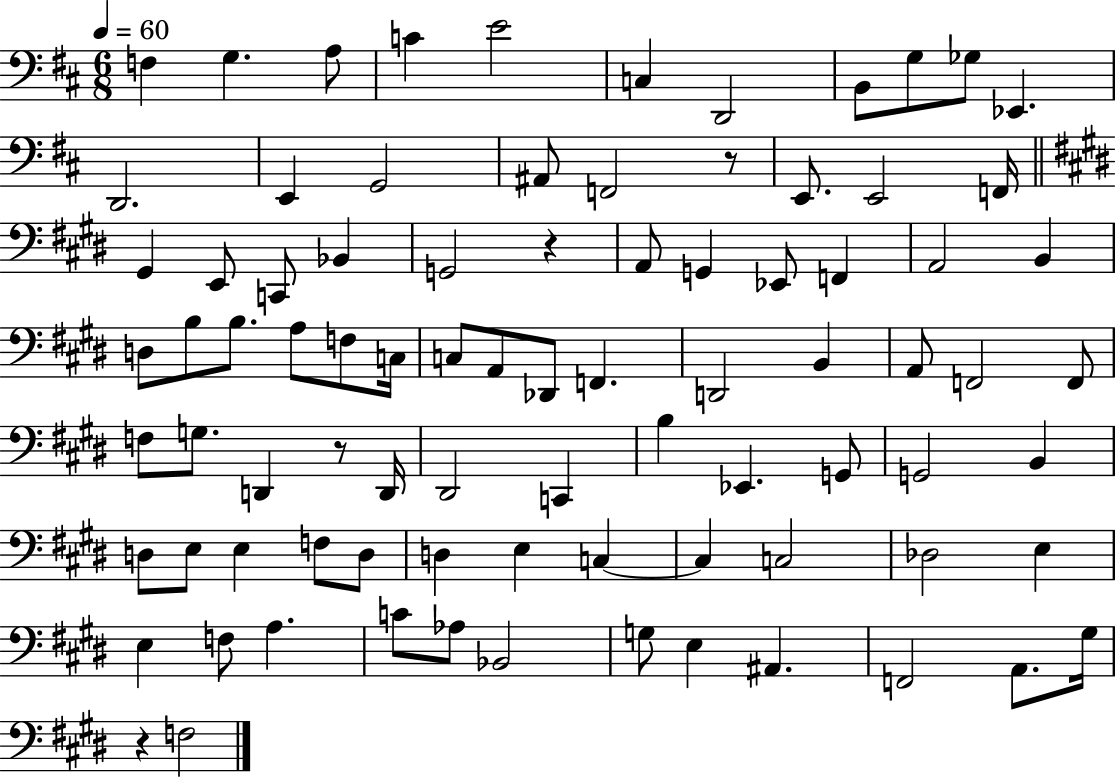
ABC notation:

X:1
T:
M:6/8
L:1/8
Q:1/4=60
K:D clef=bass
=F,2 G,3 A, | =C2 E4 | =C,2 D,,4 | B,, G, _G, _E,,3 |
D,,6 | E,,2 G,,4 | ^A,, =F,,4 z | E,,3/2 E,,4 =F,,/2 ||
K:E clef=bass
G,,2 E,, =C,, _B,,2 | =G,,4 z2 | A,, =G,,2 _E,, =F,,2 | A,,4 B,,2 |
=D, B, B,3/2 A, =F, =C,/2 | =C, A,, _D,, =F,,3 | =D,,4 B,,2 | A,, =F,,4 =F,, |
=F, =G,3/2 =D,,2 z =D,,/2 | D,,4 =C,,2 | B,2 _E,,3 =G,, | =G,,4 B,,2 |
=D, E, E,2 =F, =D, | =D,2 E,2 =C,2- | =C,2 =C,4 | _D,4 E,2 |
E,2 =F, A,3 | =C _A, _B,,4 | =G, E,2 ^A,,3 | =F,,4 A,,3/2 G,/2 |
z2 =F,4 |]